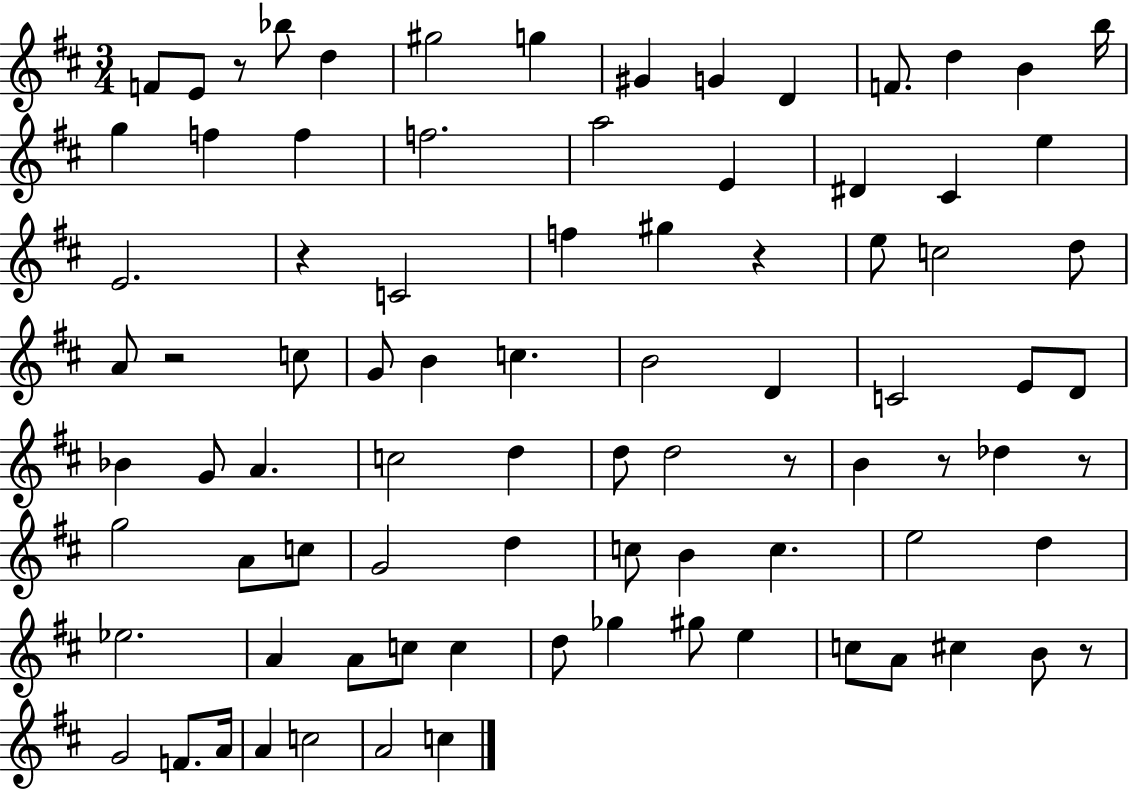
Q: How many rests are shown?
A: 8